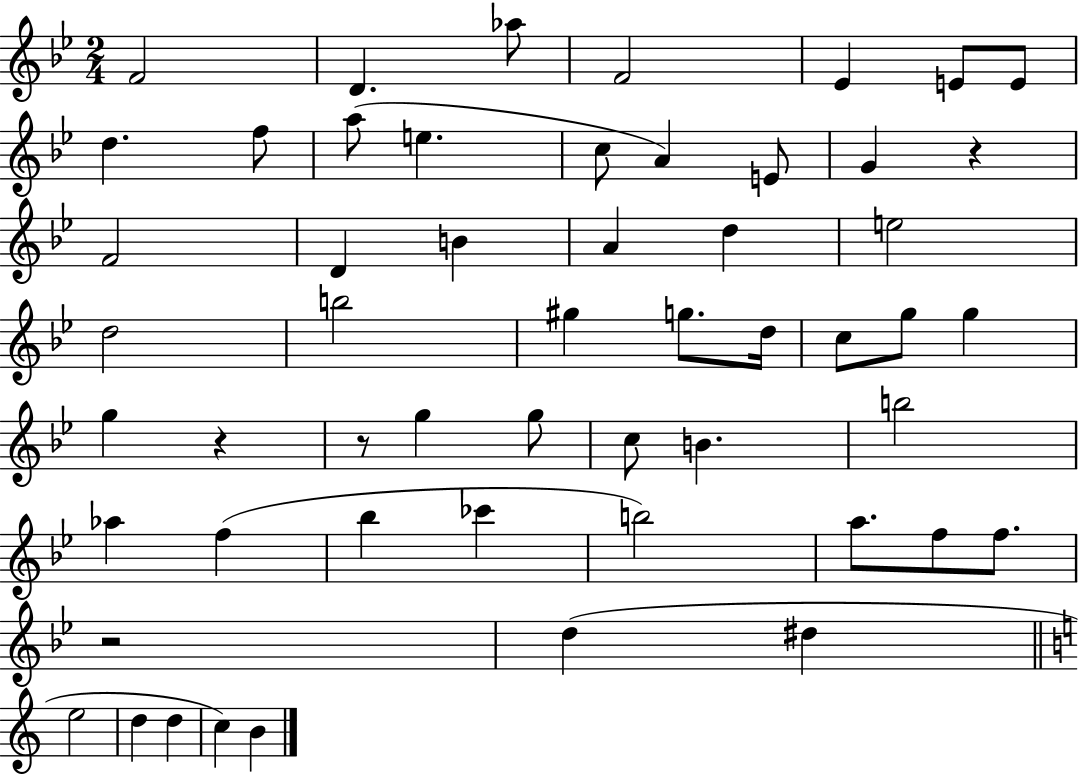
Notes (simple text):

F4/h D4/q. Ab5/e F4/h Eb4/q E4/e E4/e D5/q. F5/e A5/e E5/q. C5/e A4/q E4/e G4/q R/q F4/h D4/q B4/q A4/q D5/q E5/h D5/h B5/h G#5/q G5/e. D5/s C5/e G5/e G5/q G5/q R/q R/e G5/q G5/e C5/e B4/q. B5/h Ab5/q F5/q Bb5/q Cb6/q B5/h A5/e. F5/e F5/e. R/h D5/q D#5/q E5/h D5/q D5/q C5/q B4/q